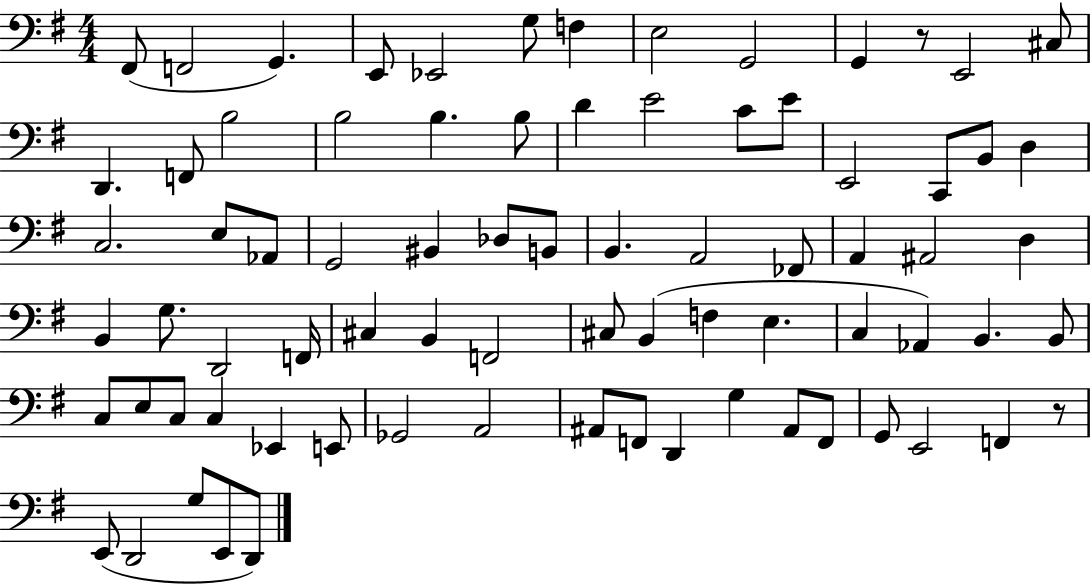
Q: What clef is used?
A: bass